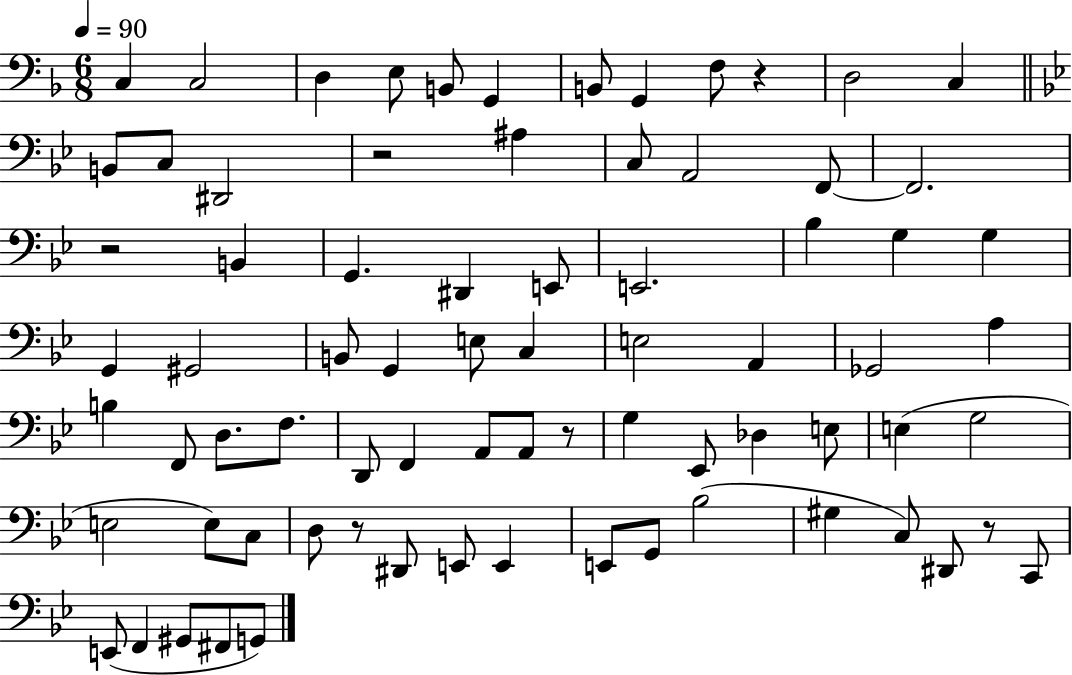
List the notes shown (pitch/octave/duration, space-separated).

C3/q C3/h D3/q E3/e B2/e G2/q B2/e G2/q F3/e R/q D3/h C3/q B2/e C3/e D#2/h R/h A#3/q C3/e A2/h F2/e F2/h. R/h B2/q G2/q. D#2/q E2/e E2/h. Bb3/q G3/q G3/q G2/q G#2/h B2/e G2/q E3/e C3/q E3/h A2/q Gb2/h A3/q B3/q F2/e D3/e. F3/e. D2/e F2/q A2/e A2/e R/e G3/q Eb2/e Db3/q E3/e E3/q G3/h E3/h E3/e C3/e D3/e R/e D#2/e E2/e E2/q E2/e G2/e Bb3/h G#3/q C3/e D#2/e R/e C2/e E2/e F2/q G#2/e F#2/e G2/e